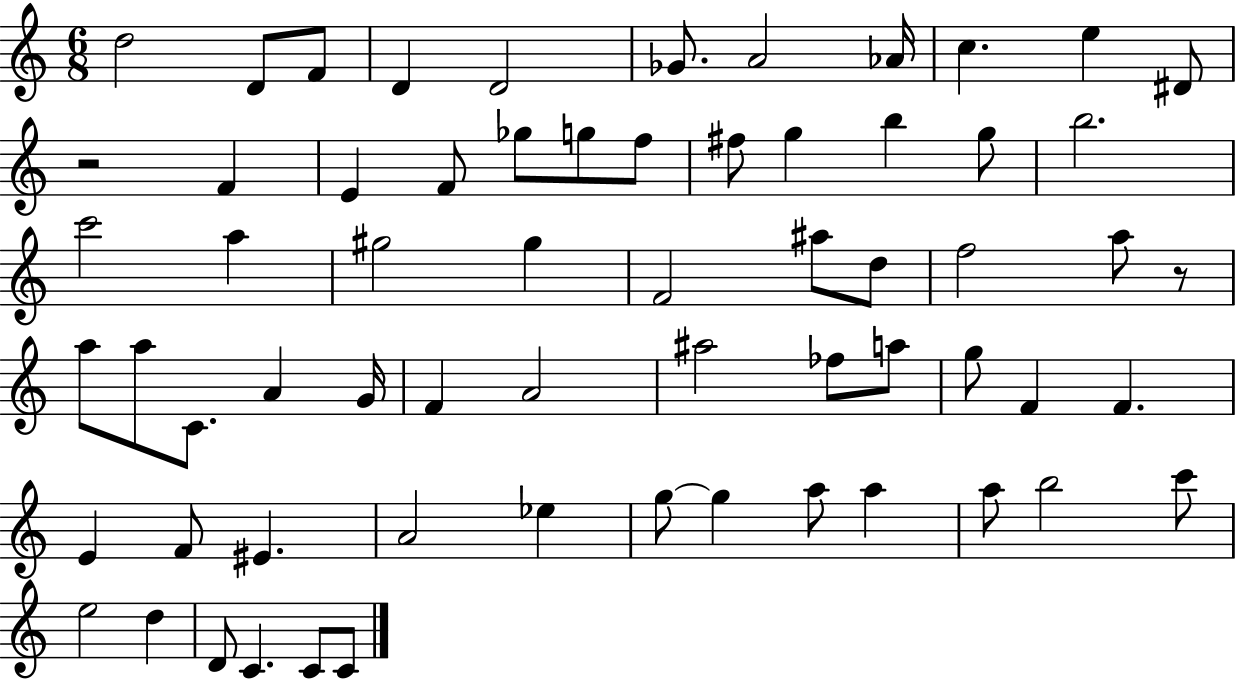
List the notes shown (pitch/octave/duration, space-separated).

D5/h D4/e F4/e D4/q D4/h Gb4/e. A4/h Ab4/s C5/q. E5/q D#4/e R/h F4/q E4/q F4/e Gb5/e G5/e F5/e F#5/e G5/q B5/q G5/e B5/h. C6/h A5/q G#5/h G#5/q F4/h A#5/e D5/e F5/h A5/e R/e A5/e A5/e C4/e. A4/q G4/s F4/q A4/h A#5/h Fb5/e A5/e G5/e F4/q F4/q. E4/q F4/e E#4/q. A4/h Eb5/q G5/e G5/q A5/e A5/q A5/e B5/h C6/e E5/h D5/q D4/e C4/q. C4/e C4/e